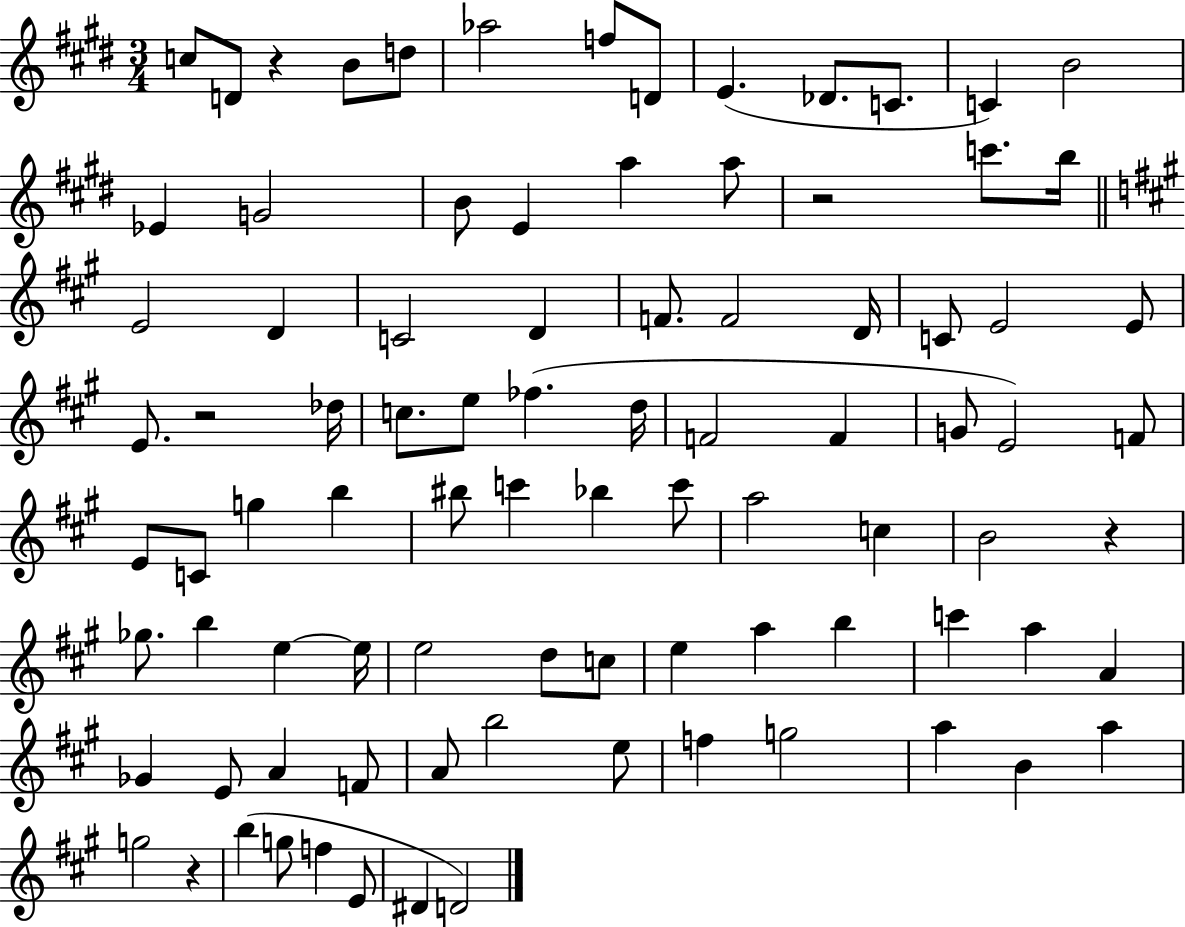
C5/e D4/e R/q B4/e D5/e Ab5/h F5/e D4/e E4/q. Db4/e. C4/e. C4/q B4/h Eb4/q G4/h B4/e E4/q A5/q A5/e R/h C6/e. B5/s E4/h D4/q C4/h D4/q F4/e. F4/h D4/s C4/e E4/h E4/e E4/e. R/h Db5/s C5/e. E5/e Fb5/q. D5/s F4/h F4/q G4/e E4/h F4/e E4/e C4/e G5/q B5/q B#5/e C6/q Bb5/q C6/e A5/h C5/q B4/h R/q Gb5/e. B5/q E5/q E5/s E5/h D5/e C5/e E5/q A5/q B5/q C6/q A5/q A4/q Gb4/q E4/e A4/q F4/e A4/e B5/h E5/e F5/q G5/h A5/q B4/q A5/q G5/h R/q B5/q G5/e F5/q E4/e D#4/q D4/h